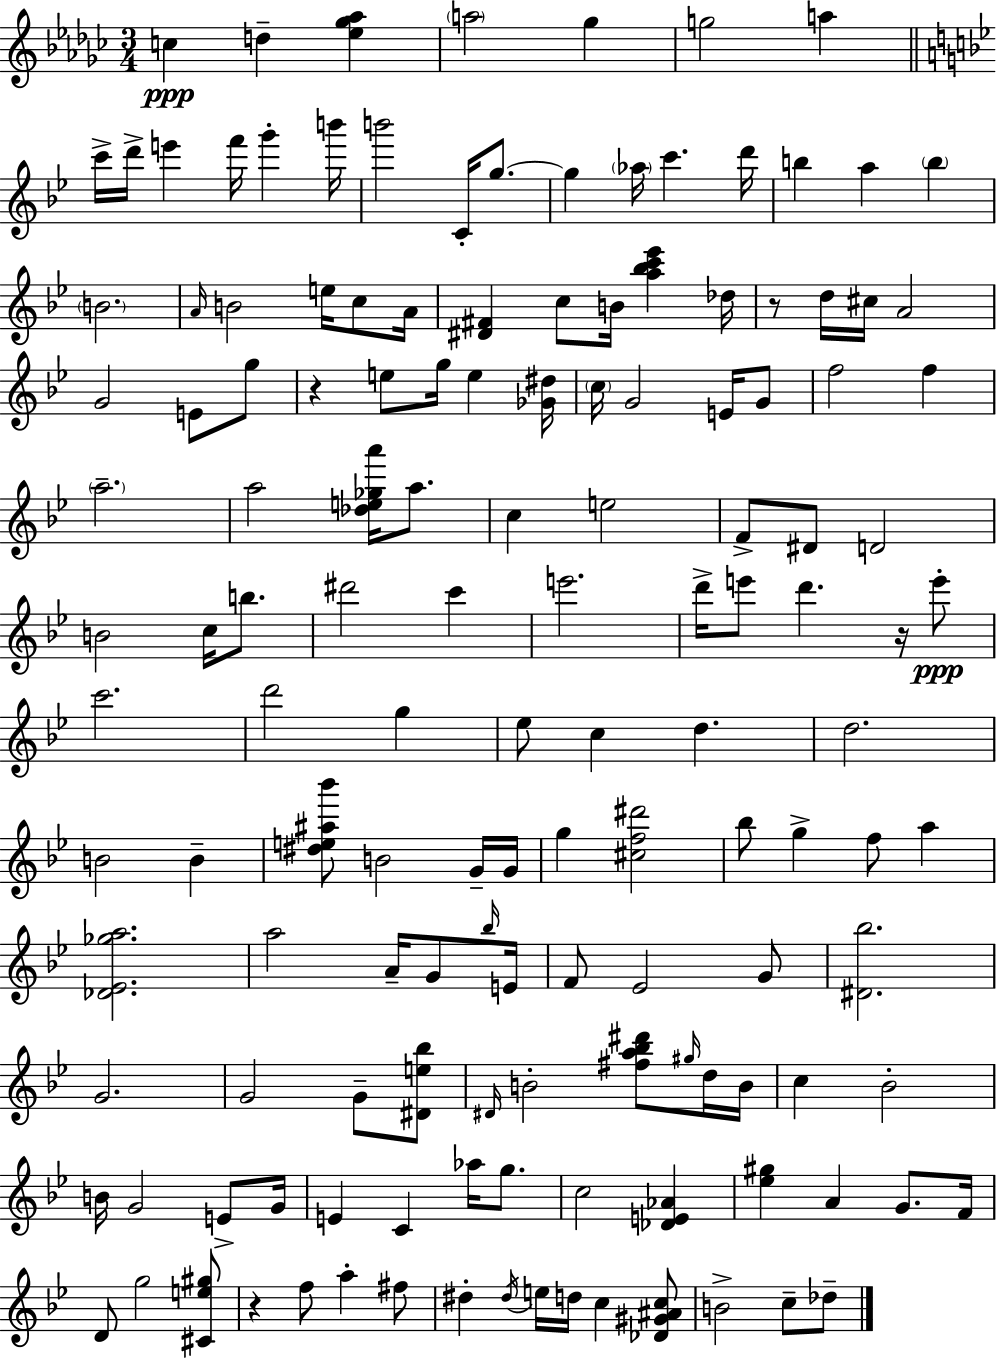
{
  \clef treble
  \numericTimeSignature
  \time 3/4
  \key ees \minor
  c''4\ppp d''4-- <ees'' ges'' aes''>4 | \parenthesize a''2 ges''4 | g''2 a''4 | \bar "||" \break \key bes \major c'''16-> d'''16-> e'''4 f'''16 g'''4-. b'''16 | b'''2 c'16-. g''8.~ | g''4 \parenthesize aes''16 c'''4. d'''16 | b''4 a''4 \parenthesize b''4 | \break \parenthesize b'2. | \grace { a'16 } b'2 e''16 c''8 a'16 | <dis' fis'>4 c''8 b'16 <a'' bes'' c''' ees'''>4 des''16 | r8 d''16 cis''16 a'2 | \break g'2 e'8 g''8 | r4 e''8 g''16 e''4 <ges' dis''>16 | \parenthesize c''16 g'2 e'16 g'8 | f''2 f''4 | \break \parenthesize a''2.-- | a''2 <des'' e'' ges'' a'''>16 a''8. | c''4 e''2 | f'8-> dis'8 d'2 | \break b'2 c''16 b''8. | dis'''2 c'''4 | e'''2. | d'''16-> e'''8 d'''4. r16 e'''8-.\ppp | \break c'''2. | d'''2 g''4 | ees''8 c''4 d''4. | d''2. | \break b'2 b'4-- | <dis'' e'' ais'' bes'''>8 b'2 g'16-- g'16 | g''4 <cis'' f'' dis'''>2 | bes''8 g''4-> f''8 a''4 | \break <des' ees' ges'' a''>2. | a''2 a'16-- g'8 \grace { bes''16 } e'16 | f'8 ees'2 g'8 | <dis' bes''>2. | \break g'2. | g'2 g'8-- <dis' e'' bes''>8 | \grace { dis'16 } b'2-. <fis'' a'' bes'' dis'''>8 \grace { gis''16 } d''16 b'16 | c''4 bes'2-. | \break b'16 g'2 e'8-> g'16 | e'4 c'4 aes''16 g''8. | c''2 <des' e' aes'>4 | <ees'' gis''>4 a'4 g'8. f'16 | \break d'8 g''2 <cis' e'' gis''>8 | r4 f''8 a''4-. fis''8 | dis''4-. \acciaccatura { dis''16 } e''16 d''16 c''4 <des' gis' ais' c''>8 | b'2-> c''8-- des''8-- | \break \bar "|."
}